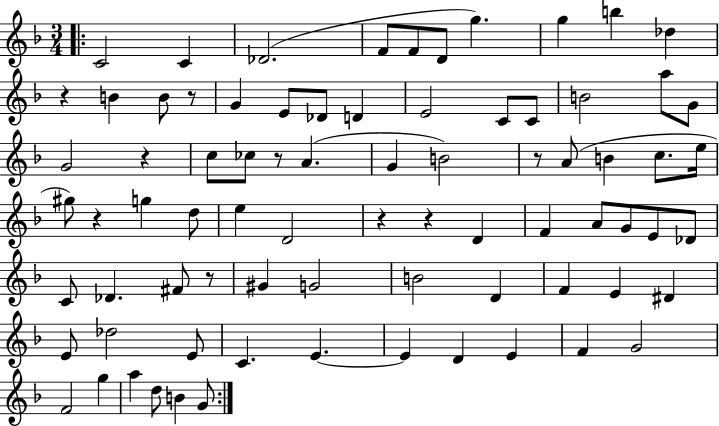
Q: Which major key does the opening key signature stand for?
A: F major